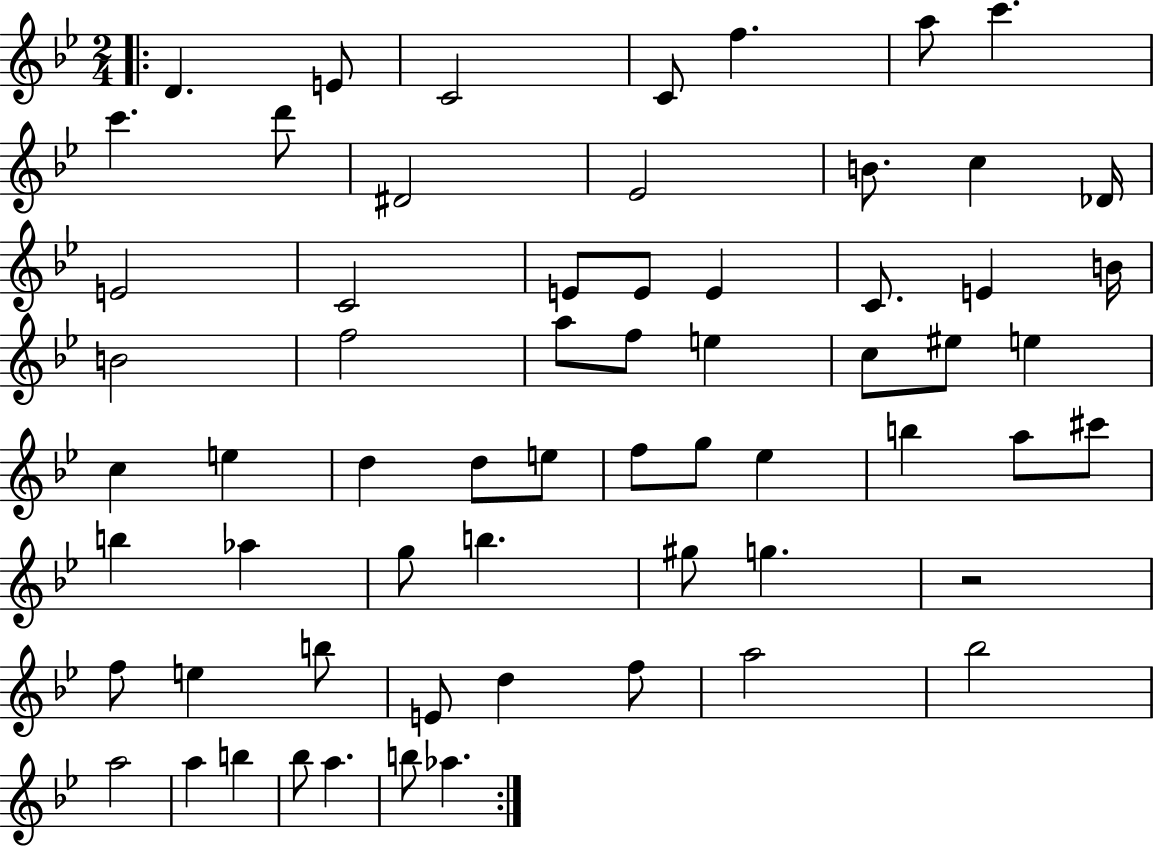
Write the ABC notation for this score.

X:1
T:
M:2/4
L:1/8
K:Bb
|: D3 =E | C4 | C f3 | a c'3 |
c'3 d' | ^D4 | E4 | =B3/2 c2 _D/2 |
=E4 | C4 | =E =E =E2 | C3/2 =E2 =B/2 |
=B4 | f4 | a f =e2 | c ^e =e2 |
c2 =e2 | d2 d =e | f g e2 | =b2 a ^c' |
=b2 _a2 | g =b3 | ^g =g3 | z4 |
f =e2 =b | =E d2 f | a4 | b4 |
a4 | a2 =b2 | b a3 | =b _a3 :|